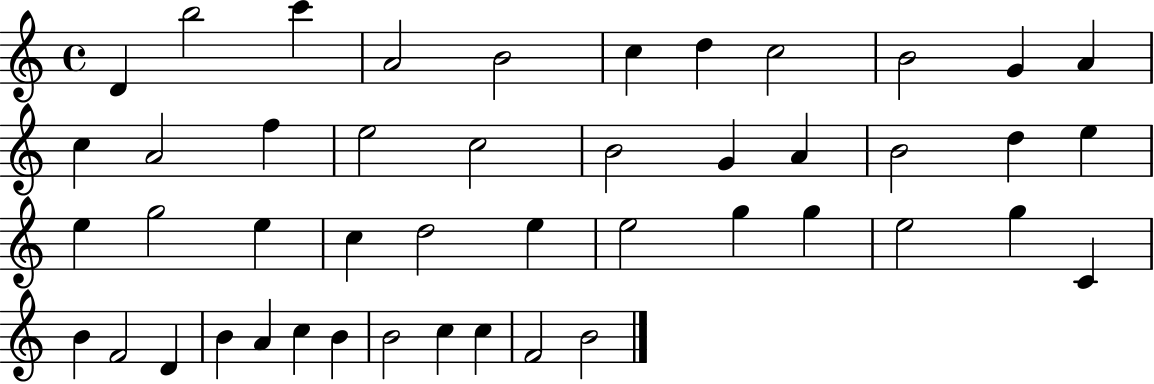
D4/q B5/h C6/q A4/h B4/h C5/q D5/q C5/h B4/h G4/q A4/q C5/q A4/h F5/q E5/h C5/h B4/h G4/q A4/q B4/h D5/q E5/q E5/q G5/h E5/q C5/q D5/h E5/q E5/h G5/q G5/q E5/h G5/q C4/q B4/q F4/h D4/q B4/q A4/q C5/q B4/q B4/h C5/q C5/q F4/h B4/h